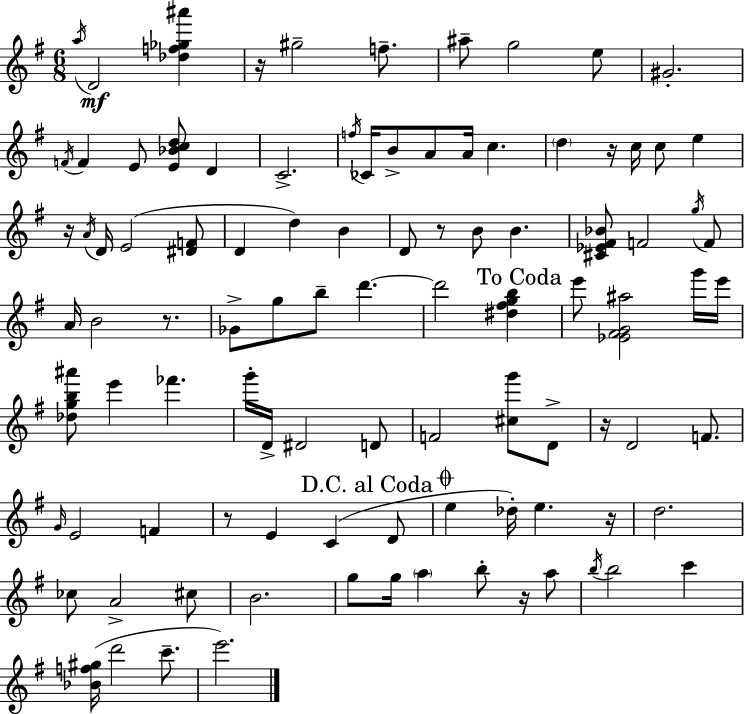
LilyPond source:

{
  \clef treble
  \numericTimeSignature
  \time 6/8
  \key e \minor
  \acciaccatura { a''16 }\mf d'2 <des'' f'' ges'' ais'''>4 | r16 gis''2-- f''8.-- | ais''8-- g''2 e''8 | gis'2.-. | \break \acciaccatura { f'16 } f'4 e'8 <e' bes' c'' d''>8 d'4 | c'2.-> | \acciaccatura { f''16 } ces'16 b'8-> a'8 a'16 c''4. | \parenthesize d''4 r16 c''16 c''8 e''4 | \break r16 \acciaccatura { a'16 } d'16 e'2( <dis' f'>8 | d'4 d''4) b'4 | d'8 r8 b'8 b'4. | <cis' ees' fis' bes'>8 f'2 \acciaccatura { g''16 } f'8 | \break a'16 b'2 r8. | ges'8-> g''8 b''8-- d'''4.~ | d'''2 <dis'' fis'' g'' b''>4 | \once \override Score.RehearsalMark.break-visibility = #begin-of-line-invisible \once \override Score.RehearsalMark.self-alignment-X = #RIGHT \mark "To Coda" e'''8 <ees' fis' g' ais''>2 g'''16 e'''16 | \break <des'' g'' b'' ais'''>8 e'''4 fes'''4. | g'''16-. d'16-> dis'2 d'8 | f'2 <cis'' g'''>8 d'8-> | r16 d'2 f'8. | \break \grace { g'16 } e'2 f'4 | r8 e'4 c'4( d'8 | \once \override Score.RehearsalMark.break-visibility = #begin-of-line-invisible \once \override Score.RehearsalMark.self-alignment-X = #RIGHT \mark "D.C. al Coda" <>^\markup { \musicglyph "scripts.coda" } e''4 des''16-.) e''4. r16 | d''2. | \break ces''8 a'2-> cis''8 | b'2. | g''8 g''16 \parenthesize a''4 b''8-. r16 a''8 | \acciaccatura { b''16 } b''2 c'''4 | \break <bes' f'' gis''>16( d'''2 c'''8.-- | e'''2.) | \bar "|."
}